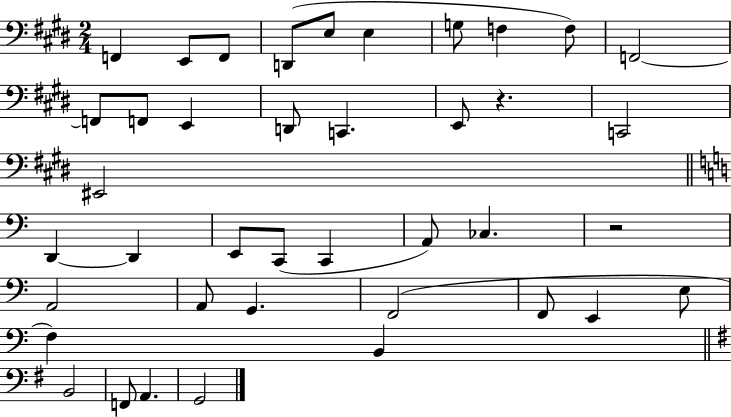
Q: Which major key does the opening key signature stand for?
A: E major